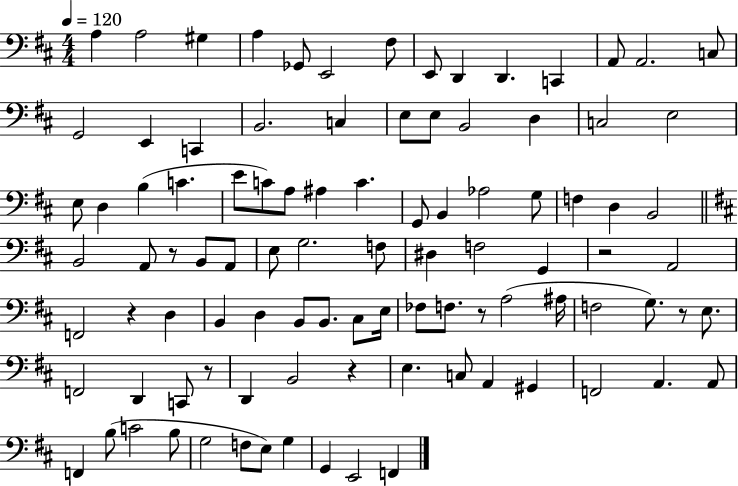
{
  \clef bass
  \numericTimeSignature
  \time 4/4
  \key d \major
  \tempo 4 = 120
  a4 a2 gis4 | a4 ges,8 e,2 fis8 | e,8 d,4 d,4. c,4 | a,8 a,2. c8 | \break g,2 e,4 c,4 | b,2. c4 | e8 e8 b,2 d4 | c2 e2 | \break e8 d4 b4( c'4. | e'8 c'8) a8 ais4 c'4. | g,8 b,4 aes2 g8 | f4 d4 b,2 | \break \bar "||" \break \key d \major b,2 a,8 r8 b,8 a,8 | e8 g2. f8 | dis4 f2 g,4 | r2 a,2 | \break f,2 r4 d4 | b,4 d4 b,8 b,8. cis8 e16 | fes8 f8. r8 a2( ais16 | f2 g8.) r8 e8. | \break f,2 d,4 c,8 r8 | d,4 b,2 r4 | e4. c8 a,4 gis,4 | f,2 a,4. a,8 | \break f,4 b8( c'2 b8 | g2 f8 e8) g4 | g,4 e,2 f,4 | \bar "|."
}